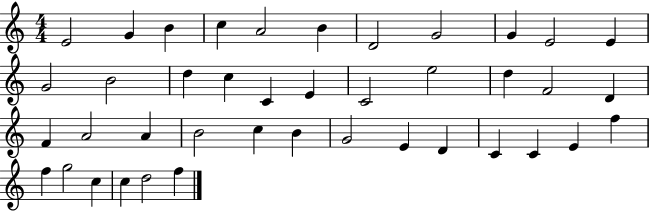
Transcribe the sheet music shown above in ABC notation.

X:1
T:
M:4/4
L:1/8
K:C
E4 G2 B2 | c2 A4 B2 | D4 G4 | G2 E4 E2 |
G4 B4 | d2 c2 C2 E2 | C4 e4 | d2 F4 D2 |
F2 A4 A2 | B4 c2 B2 | G4 E2 D2 | C2 C2 E2 f2 |
f2 g4 c2 | c2 d4 f2 |]